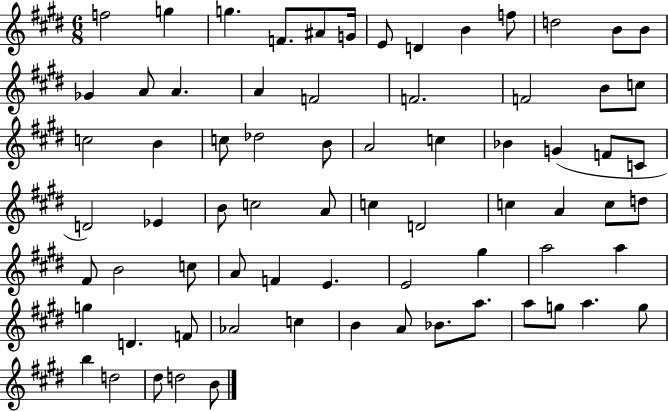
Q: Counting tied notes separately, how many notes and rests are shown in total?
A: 72